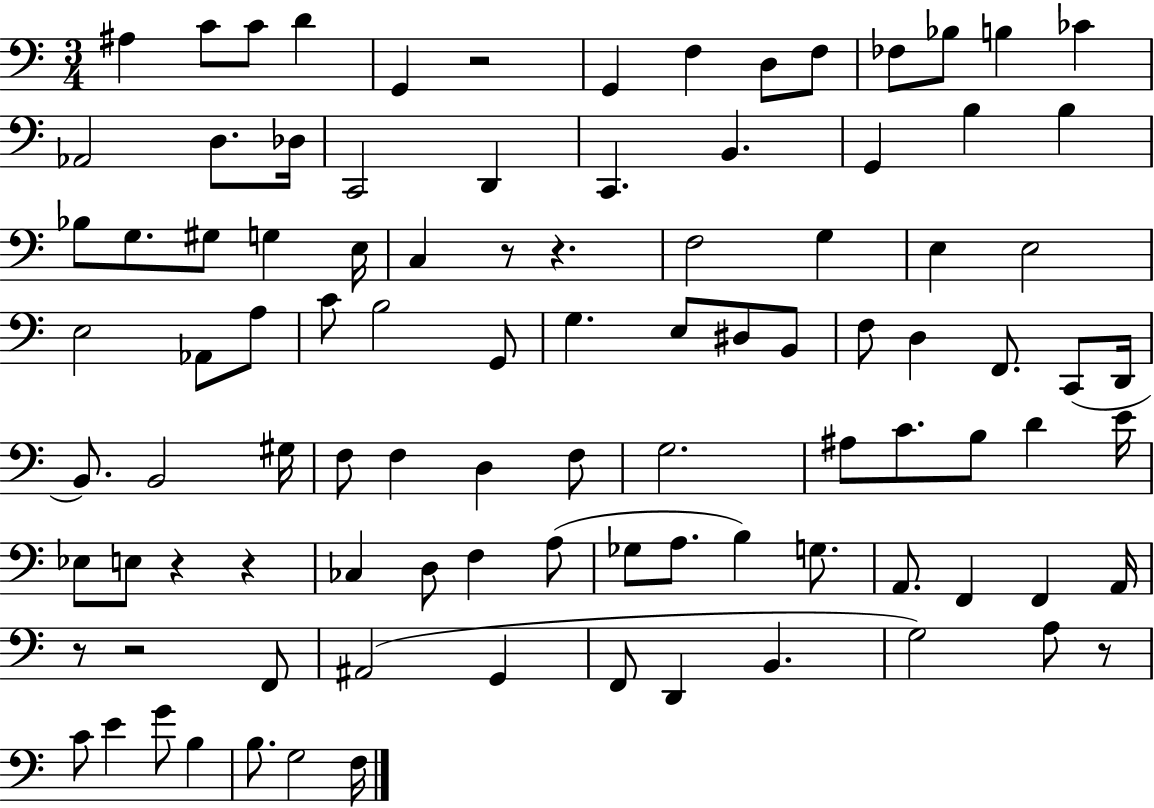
{
  \clef bass
  \numericTimeSignature
  \time 3/4
  \key c \major
  ais4 c'8 c'8 d'4 | g,4 r2 | g,4 f4 d8 f8 | fes8 bes8 b4 ces'4 | \break aes,2 d8. des16 | c,2 d,4 | c,4. b,4. | g,4 b4 b4 | \break bes8 g8. gis8 g4 e16 | c4 r8 r4. | f2 g4 | e4 e2 | \break e2 aes,8 a8 | c'8 b2 g,8 | g4. e8 dis8 b,8 | f8 d4 f,8. c,8( d,16 | \break b,8.) b,2 gis16 | f8 f4 d4 f8 | g2. | ais8 c'8. b8 d'4 e'16 | \break ees8 e8 r4 r4 | ces4 d8 f4 a8( | ges8 a8. b4) g8. | a,8. f,4 f,4 a,16 | \break r8 r2 f,8 | ais,2( g,4 | f,8 d,4 b,4. | g2) a8 r8 | \break c'8 e'4 g'8 b4 | b8. g2 f16 | \bar "|."
}